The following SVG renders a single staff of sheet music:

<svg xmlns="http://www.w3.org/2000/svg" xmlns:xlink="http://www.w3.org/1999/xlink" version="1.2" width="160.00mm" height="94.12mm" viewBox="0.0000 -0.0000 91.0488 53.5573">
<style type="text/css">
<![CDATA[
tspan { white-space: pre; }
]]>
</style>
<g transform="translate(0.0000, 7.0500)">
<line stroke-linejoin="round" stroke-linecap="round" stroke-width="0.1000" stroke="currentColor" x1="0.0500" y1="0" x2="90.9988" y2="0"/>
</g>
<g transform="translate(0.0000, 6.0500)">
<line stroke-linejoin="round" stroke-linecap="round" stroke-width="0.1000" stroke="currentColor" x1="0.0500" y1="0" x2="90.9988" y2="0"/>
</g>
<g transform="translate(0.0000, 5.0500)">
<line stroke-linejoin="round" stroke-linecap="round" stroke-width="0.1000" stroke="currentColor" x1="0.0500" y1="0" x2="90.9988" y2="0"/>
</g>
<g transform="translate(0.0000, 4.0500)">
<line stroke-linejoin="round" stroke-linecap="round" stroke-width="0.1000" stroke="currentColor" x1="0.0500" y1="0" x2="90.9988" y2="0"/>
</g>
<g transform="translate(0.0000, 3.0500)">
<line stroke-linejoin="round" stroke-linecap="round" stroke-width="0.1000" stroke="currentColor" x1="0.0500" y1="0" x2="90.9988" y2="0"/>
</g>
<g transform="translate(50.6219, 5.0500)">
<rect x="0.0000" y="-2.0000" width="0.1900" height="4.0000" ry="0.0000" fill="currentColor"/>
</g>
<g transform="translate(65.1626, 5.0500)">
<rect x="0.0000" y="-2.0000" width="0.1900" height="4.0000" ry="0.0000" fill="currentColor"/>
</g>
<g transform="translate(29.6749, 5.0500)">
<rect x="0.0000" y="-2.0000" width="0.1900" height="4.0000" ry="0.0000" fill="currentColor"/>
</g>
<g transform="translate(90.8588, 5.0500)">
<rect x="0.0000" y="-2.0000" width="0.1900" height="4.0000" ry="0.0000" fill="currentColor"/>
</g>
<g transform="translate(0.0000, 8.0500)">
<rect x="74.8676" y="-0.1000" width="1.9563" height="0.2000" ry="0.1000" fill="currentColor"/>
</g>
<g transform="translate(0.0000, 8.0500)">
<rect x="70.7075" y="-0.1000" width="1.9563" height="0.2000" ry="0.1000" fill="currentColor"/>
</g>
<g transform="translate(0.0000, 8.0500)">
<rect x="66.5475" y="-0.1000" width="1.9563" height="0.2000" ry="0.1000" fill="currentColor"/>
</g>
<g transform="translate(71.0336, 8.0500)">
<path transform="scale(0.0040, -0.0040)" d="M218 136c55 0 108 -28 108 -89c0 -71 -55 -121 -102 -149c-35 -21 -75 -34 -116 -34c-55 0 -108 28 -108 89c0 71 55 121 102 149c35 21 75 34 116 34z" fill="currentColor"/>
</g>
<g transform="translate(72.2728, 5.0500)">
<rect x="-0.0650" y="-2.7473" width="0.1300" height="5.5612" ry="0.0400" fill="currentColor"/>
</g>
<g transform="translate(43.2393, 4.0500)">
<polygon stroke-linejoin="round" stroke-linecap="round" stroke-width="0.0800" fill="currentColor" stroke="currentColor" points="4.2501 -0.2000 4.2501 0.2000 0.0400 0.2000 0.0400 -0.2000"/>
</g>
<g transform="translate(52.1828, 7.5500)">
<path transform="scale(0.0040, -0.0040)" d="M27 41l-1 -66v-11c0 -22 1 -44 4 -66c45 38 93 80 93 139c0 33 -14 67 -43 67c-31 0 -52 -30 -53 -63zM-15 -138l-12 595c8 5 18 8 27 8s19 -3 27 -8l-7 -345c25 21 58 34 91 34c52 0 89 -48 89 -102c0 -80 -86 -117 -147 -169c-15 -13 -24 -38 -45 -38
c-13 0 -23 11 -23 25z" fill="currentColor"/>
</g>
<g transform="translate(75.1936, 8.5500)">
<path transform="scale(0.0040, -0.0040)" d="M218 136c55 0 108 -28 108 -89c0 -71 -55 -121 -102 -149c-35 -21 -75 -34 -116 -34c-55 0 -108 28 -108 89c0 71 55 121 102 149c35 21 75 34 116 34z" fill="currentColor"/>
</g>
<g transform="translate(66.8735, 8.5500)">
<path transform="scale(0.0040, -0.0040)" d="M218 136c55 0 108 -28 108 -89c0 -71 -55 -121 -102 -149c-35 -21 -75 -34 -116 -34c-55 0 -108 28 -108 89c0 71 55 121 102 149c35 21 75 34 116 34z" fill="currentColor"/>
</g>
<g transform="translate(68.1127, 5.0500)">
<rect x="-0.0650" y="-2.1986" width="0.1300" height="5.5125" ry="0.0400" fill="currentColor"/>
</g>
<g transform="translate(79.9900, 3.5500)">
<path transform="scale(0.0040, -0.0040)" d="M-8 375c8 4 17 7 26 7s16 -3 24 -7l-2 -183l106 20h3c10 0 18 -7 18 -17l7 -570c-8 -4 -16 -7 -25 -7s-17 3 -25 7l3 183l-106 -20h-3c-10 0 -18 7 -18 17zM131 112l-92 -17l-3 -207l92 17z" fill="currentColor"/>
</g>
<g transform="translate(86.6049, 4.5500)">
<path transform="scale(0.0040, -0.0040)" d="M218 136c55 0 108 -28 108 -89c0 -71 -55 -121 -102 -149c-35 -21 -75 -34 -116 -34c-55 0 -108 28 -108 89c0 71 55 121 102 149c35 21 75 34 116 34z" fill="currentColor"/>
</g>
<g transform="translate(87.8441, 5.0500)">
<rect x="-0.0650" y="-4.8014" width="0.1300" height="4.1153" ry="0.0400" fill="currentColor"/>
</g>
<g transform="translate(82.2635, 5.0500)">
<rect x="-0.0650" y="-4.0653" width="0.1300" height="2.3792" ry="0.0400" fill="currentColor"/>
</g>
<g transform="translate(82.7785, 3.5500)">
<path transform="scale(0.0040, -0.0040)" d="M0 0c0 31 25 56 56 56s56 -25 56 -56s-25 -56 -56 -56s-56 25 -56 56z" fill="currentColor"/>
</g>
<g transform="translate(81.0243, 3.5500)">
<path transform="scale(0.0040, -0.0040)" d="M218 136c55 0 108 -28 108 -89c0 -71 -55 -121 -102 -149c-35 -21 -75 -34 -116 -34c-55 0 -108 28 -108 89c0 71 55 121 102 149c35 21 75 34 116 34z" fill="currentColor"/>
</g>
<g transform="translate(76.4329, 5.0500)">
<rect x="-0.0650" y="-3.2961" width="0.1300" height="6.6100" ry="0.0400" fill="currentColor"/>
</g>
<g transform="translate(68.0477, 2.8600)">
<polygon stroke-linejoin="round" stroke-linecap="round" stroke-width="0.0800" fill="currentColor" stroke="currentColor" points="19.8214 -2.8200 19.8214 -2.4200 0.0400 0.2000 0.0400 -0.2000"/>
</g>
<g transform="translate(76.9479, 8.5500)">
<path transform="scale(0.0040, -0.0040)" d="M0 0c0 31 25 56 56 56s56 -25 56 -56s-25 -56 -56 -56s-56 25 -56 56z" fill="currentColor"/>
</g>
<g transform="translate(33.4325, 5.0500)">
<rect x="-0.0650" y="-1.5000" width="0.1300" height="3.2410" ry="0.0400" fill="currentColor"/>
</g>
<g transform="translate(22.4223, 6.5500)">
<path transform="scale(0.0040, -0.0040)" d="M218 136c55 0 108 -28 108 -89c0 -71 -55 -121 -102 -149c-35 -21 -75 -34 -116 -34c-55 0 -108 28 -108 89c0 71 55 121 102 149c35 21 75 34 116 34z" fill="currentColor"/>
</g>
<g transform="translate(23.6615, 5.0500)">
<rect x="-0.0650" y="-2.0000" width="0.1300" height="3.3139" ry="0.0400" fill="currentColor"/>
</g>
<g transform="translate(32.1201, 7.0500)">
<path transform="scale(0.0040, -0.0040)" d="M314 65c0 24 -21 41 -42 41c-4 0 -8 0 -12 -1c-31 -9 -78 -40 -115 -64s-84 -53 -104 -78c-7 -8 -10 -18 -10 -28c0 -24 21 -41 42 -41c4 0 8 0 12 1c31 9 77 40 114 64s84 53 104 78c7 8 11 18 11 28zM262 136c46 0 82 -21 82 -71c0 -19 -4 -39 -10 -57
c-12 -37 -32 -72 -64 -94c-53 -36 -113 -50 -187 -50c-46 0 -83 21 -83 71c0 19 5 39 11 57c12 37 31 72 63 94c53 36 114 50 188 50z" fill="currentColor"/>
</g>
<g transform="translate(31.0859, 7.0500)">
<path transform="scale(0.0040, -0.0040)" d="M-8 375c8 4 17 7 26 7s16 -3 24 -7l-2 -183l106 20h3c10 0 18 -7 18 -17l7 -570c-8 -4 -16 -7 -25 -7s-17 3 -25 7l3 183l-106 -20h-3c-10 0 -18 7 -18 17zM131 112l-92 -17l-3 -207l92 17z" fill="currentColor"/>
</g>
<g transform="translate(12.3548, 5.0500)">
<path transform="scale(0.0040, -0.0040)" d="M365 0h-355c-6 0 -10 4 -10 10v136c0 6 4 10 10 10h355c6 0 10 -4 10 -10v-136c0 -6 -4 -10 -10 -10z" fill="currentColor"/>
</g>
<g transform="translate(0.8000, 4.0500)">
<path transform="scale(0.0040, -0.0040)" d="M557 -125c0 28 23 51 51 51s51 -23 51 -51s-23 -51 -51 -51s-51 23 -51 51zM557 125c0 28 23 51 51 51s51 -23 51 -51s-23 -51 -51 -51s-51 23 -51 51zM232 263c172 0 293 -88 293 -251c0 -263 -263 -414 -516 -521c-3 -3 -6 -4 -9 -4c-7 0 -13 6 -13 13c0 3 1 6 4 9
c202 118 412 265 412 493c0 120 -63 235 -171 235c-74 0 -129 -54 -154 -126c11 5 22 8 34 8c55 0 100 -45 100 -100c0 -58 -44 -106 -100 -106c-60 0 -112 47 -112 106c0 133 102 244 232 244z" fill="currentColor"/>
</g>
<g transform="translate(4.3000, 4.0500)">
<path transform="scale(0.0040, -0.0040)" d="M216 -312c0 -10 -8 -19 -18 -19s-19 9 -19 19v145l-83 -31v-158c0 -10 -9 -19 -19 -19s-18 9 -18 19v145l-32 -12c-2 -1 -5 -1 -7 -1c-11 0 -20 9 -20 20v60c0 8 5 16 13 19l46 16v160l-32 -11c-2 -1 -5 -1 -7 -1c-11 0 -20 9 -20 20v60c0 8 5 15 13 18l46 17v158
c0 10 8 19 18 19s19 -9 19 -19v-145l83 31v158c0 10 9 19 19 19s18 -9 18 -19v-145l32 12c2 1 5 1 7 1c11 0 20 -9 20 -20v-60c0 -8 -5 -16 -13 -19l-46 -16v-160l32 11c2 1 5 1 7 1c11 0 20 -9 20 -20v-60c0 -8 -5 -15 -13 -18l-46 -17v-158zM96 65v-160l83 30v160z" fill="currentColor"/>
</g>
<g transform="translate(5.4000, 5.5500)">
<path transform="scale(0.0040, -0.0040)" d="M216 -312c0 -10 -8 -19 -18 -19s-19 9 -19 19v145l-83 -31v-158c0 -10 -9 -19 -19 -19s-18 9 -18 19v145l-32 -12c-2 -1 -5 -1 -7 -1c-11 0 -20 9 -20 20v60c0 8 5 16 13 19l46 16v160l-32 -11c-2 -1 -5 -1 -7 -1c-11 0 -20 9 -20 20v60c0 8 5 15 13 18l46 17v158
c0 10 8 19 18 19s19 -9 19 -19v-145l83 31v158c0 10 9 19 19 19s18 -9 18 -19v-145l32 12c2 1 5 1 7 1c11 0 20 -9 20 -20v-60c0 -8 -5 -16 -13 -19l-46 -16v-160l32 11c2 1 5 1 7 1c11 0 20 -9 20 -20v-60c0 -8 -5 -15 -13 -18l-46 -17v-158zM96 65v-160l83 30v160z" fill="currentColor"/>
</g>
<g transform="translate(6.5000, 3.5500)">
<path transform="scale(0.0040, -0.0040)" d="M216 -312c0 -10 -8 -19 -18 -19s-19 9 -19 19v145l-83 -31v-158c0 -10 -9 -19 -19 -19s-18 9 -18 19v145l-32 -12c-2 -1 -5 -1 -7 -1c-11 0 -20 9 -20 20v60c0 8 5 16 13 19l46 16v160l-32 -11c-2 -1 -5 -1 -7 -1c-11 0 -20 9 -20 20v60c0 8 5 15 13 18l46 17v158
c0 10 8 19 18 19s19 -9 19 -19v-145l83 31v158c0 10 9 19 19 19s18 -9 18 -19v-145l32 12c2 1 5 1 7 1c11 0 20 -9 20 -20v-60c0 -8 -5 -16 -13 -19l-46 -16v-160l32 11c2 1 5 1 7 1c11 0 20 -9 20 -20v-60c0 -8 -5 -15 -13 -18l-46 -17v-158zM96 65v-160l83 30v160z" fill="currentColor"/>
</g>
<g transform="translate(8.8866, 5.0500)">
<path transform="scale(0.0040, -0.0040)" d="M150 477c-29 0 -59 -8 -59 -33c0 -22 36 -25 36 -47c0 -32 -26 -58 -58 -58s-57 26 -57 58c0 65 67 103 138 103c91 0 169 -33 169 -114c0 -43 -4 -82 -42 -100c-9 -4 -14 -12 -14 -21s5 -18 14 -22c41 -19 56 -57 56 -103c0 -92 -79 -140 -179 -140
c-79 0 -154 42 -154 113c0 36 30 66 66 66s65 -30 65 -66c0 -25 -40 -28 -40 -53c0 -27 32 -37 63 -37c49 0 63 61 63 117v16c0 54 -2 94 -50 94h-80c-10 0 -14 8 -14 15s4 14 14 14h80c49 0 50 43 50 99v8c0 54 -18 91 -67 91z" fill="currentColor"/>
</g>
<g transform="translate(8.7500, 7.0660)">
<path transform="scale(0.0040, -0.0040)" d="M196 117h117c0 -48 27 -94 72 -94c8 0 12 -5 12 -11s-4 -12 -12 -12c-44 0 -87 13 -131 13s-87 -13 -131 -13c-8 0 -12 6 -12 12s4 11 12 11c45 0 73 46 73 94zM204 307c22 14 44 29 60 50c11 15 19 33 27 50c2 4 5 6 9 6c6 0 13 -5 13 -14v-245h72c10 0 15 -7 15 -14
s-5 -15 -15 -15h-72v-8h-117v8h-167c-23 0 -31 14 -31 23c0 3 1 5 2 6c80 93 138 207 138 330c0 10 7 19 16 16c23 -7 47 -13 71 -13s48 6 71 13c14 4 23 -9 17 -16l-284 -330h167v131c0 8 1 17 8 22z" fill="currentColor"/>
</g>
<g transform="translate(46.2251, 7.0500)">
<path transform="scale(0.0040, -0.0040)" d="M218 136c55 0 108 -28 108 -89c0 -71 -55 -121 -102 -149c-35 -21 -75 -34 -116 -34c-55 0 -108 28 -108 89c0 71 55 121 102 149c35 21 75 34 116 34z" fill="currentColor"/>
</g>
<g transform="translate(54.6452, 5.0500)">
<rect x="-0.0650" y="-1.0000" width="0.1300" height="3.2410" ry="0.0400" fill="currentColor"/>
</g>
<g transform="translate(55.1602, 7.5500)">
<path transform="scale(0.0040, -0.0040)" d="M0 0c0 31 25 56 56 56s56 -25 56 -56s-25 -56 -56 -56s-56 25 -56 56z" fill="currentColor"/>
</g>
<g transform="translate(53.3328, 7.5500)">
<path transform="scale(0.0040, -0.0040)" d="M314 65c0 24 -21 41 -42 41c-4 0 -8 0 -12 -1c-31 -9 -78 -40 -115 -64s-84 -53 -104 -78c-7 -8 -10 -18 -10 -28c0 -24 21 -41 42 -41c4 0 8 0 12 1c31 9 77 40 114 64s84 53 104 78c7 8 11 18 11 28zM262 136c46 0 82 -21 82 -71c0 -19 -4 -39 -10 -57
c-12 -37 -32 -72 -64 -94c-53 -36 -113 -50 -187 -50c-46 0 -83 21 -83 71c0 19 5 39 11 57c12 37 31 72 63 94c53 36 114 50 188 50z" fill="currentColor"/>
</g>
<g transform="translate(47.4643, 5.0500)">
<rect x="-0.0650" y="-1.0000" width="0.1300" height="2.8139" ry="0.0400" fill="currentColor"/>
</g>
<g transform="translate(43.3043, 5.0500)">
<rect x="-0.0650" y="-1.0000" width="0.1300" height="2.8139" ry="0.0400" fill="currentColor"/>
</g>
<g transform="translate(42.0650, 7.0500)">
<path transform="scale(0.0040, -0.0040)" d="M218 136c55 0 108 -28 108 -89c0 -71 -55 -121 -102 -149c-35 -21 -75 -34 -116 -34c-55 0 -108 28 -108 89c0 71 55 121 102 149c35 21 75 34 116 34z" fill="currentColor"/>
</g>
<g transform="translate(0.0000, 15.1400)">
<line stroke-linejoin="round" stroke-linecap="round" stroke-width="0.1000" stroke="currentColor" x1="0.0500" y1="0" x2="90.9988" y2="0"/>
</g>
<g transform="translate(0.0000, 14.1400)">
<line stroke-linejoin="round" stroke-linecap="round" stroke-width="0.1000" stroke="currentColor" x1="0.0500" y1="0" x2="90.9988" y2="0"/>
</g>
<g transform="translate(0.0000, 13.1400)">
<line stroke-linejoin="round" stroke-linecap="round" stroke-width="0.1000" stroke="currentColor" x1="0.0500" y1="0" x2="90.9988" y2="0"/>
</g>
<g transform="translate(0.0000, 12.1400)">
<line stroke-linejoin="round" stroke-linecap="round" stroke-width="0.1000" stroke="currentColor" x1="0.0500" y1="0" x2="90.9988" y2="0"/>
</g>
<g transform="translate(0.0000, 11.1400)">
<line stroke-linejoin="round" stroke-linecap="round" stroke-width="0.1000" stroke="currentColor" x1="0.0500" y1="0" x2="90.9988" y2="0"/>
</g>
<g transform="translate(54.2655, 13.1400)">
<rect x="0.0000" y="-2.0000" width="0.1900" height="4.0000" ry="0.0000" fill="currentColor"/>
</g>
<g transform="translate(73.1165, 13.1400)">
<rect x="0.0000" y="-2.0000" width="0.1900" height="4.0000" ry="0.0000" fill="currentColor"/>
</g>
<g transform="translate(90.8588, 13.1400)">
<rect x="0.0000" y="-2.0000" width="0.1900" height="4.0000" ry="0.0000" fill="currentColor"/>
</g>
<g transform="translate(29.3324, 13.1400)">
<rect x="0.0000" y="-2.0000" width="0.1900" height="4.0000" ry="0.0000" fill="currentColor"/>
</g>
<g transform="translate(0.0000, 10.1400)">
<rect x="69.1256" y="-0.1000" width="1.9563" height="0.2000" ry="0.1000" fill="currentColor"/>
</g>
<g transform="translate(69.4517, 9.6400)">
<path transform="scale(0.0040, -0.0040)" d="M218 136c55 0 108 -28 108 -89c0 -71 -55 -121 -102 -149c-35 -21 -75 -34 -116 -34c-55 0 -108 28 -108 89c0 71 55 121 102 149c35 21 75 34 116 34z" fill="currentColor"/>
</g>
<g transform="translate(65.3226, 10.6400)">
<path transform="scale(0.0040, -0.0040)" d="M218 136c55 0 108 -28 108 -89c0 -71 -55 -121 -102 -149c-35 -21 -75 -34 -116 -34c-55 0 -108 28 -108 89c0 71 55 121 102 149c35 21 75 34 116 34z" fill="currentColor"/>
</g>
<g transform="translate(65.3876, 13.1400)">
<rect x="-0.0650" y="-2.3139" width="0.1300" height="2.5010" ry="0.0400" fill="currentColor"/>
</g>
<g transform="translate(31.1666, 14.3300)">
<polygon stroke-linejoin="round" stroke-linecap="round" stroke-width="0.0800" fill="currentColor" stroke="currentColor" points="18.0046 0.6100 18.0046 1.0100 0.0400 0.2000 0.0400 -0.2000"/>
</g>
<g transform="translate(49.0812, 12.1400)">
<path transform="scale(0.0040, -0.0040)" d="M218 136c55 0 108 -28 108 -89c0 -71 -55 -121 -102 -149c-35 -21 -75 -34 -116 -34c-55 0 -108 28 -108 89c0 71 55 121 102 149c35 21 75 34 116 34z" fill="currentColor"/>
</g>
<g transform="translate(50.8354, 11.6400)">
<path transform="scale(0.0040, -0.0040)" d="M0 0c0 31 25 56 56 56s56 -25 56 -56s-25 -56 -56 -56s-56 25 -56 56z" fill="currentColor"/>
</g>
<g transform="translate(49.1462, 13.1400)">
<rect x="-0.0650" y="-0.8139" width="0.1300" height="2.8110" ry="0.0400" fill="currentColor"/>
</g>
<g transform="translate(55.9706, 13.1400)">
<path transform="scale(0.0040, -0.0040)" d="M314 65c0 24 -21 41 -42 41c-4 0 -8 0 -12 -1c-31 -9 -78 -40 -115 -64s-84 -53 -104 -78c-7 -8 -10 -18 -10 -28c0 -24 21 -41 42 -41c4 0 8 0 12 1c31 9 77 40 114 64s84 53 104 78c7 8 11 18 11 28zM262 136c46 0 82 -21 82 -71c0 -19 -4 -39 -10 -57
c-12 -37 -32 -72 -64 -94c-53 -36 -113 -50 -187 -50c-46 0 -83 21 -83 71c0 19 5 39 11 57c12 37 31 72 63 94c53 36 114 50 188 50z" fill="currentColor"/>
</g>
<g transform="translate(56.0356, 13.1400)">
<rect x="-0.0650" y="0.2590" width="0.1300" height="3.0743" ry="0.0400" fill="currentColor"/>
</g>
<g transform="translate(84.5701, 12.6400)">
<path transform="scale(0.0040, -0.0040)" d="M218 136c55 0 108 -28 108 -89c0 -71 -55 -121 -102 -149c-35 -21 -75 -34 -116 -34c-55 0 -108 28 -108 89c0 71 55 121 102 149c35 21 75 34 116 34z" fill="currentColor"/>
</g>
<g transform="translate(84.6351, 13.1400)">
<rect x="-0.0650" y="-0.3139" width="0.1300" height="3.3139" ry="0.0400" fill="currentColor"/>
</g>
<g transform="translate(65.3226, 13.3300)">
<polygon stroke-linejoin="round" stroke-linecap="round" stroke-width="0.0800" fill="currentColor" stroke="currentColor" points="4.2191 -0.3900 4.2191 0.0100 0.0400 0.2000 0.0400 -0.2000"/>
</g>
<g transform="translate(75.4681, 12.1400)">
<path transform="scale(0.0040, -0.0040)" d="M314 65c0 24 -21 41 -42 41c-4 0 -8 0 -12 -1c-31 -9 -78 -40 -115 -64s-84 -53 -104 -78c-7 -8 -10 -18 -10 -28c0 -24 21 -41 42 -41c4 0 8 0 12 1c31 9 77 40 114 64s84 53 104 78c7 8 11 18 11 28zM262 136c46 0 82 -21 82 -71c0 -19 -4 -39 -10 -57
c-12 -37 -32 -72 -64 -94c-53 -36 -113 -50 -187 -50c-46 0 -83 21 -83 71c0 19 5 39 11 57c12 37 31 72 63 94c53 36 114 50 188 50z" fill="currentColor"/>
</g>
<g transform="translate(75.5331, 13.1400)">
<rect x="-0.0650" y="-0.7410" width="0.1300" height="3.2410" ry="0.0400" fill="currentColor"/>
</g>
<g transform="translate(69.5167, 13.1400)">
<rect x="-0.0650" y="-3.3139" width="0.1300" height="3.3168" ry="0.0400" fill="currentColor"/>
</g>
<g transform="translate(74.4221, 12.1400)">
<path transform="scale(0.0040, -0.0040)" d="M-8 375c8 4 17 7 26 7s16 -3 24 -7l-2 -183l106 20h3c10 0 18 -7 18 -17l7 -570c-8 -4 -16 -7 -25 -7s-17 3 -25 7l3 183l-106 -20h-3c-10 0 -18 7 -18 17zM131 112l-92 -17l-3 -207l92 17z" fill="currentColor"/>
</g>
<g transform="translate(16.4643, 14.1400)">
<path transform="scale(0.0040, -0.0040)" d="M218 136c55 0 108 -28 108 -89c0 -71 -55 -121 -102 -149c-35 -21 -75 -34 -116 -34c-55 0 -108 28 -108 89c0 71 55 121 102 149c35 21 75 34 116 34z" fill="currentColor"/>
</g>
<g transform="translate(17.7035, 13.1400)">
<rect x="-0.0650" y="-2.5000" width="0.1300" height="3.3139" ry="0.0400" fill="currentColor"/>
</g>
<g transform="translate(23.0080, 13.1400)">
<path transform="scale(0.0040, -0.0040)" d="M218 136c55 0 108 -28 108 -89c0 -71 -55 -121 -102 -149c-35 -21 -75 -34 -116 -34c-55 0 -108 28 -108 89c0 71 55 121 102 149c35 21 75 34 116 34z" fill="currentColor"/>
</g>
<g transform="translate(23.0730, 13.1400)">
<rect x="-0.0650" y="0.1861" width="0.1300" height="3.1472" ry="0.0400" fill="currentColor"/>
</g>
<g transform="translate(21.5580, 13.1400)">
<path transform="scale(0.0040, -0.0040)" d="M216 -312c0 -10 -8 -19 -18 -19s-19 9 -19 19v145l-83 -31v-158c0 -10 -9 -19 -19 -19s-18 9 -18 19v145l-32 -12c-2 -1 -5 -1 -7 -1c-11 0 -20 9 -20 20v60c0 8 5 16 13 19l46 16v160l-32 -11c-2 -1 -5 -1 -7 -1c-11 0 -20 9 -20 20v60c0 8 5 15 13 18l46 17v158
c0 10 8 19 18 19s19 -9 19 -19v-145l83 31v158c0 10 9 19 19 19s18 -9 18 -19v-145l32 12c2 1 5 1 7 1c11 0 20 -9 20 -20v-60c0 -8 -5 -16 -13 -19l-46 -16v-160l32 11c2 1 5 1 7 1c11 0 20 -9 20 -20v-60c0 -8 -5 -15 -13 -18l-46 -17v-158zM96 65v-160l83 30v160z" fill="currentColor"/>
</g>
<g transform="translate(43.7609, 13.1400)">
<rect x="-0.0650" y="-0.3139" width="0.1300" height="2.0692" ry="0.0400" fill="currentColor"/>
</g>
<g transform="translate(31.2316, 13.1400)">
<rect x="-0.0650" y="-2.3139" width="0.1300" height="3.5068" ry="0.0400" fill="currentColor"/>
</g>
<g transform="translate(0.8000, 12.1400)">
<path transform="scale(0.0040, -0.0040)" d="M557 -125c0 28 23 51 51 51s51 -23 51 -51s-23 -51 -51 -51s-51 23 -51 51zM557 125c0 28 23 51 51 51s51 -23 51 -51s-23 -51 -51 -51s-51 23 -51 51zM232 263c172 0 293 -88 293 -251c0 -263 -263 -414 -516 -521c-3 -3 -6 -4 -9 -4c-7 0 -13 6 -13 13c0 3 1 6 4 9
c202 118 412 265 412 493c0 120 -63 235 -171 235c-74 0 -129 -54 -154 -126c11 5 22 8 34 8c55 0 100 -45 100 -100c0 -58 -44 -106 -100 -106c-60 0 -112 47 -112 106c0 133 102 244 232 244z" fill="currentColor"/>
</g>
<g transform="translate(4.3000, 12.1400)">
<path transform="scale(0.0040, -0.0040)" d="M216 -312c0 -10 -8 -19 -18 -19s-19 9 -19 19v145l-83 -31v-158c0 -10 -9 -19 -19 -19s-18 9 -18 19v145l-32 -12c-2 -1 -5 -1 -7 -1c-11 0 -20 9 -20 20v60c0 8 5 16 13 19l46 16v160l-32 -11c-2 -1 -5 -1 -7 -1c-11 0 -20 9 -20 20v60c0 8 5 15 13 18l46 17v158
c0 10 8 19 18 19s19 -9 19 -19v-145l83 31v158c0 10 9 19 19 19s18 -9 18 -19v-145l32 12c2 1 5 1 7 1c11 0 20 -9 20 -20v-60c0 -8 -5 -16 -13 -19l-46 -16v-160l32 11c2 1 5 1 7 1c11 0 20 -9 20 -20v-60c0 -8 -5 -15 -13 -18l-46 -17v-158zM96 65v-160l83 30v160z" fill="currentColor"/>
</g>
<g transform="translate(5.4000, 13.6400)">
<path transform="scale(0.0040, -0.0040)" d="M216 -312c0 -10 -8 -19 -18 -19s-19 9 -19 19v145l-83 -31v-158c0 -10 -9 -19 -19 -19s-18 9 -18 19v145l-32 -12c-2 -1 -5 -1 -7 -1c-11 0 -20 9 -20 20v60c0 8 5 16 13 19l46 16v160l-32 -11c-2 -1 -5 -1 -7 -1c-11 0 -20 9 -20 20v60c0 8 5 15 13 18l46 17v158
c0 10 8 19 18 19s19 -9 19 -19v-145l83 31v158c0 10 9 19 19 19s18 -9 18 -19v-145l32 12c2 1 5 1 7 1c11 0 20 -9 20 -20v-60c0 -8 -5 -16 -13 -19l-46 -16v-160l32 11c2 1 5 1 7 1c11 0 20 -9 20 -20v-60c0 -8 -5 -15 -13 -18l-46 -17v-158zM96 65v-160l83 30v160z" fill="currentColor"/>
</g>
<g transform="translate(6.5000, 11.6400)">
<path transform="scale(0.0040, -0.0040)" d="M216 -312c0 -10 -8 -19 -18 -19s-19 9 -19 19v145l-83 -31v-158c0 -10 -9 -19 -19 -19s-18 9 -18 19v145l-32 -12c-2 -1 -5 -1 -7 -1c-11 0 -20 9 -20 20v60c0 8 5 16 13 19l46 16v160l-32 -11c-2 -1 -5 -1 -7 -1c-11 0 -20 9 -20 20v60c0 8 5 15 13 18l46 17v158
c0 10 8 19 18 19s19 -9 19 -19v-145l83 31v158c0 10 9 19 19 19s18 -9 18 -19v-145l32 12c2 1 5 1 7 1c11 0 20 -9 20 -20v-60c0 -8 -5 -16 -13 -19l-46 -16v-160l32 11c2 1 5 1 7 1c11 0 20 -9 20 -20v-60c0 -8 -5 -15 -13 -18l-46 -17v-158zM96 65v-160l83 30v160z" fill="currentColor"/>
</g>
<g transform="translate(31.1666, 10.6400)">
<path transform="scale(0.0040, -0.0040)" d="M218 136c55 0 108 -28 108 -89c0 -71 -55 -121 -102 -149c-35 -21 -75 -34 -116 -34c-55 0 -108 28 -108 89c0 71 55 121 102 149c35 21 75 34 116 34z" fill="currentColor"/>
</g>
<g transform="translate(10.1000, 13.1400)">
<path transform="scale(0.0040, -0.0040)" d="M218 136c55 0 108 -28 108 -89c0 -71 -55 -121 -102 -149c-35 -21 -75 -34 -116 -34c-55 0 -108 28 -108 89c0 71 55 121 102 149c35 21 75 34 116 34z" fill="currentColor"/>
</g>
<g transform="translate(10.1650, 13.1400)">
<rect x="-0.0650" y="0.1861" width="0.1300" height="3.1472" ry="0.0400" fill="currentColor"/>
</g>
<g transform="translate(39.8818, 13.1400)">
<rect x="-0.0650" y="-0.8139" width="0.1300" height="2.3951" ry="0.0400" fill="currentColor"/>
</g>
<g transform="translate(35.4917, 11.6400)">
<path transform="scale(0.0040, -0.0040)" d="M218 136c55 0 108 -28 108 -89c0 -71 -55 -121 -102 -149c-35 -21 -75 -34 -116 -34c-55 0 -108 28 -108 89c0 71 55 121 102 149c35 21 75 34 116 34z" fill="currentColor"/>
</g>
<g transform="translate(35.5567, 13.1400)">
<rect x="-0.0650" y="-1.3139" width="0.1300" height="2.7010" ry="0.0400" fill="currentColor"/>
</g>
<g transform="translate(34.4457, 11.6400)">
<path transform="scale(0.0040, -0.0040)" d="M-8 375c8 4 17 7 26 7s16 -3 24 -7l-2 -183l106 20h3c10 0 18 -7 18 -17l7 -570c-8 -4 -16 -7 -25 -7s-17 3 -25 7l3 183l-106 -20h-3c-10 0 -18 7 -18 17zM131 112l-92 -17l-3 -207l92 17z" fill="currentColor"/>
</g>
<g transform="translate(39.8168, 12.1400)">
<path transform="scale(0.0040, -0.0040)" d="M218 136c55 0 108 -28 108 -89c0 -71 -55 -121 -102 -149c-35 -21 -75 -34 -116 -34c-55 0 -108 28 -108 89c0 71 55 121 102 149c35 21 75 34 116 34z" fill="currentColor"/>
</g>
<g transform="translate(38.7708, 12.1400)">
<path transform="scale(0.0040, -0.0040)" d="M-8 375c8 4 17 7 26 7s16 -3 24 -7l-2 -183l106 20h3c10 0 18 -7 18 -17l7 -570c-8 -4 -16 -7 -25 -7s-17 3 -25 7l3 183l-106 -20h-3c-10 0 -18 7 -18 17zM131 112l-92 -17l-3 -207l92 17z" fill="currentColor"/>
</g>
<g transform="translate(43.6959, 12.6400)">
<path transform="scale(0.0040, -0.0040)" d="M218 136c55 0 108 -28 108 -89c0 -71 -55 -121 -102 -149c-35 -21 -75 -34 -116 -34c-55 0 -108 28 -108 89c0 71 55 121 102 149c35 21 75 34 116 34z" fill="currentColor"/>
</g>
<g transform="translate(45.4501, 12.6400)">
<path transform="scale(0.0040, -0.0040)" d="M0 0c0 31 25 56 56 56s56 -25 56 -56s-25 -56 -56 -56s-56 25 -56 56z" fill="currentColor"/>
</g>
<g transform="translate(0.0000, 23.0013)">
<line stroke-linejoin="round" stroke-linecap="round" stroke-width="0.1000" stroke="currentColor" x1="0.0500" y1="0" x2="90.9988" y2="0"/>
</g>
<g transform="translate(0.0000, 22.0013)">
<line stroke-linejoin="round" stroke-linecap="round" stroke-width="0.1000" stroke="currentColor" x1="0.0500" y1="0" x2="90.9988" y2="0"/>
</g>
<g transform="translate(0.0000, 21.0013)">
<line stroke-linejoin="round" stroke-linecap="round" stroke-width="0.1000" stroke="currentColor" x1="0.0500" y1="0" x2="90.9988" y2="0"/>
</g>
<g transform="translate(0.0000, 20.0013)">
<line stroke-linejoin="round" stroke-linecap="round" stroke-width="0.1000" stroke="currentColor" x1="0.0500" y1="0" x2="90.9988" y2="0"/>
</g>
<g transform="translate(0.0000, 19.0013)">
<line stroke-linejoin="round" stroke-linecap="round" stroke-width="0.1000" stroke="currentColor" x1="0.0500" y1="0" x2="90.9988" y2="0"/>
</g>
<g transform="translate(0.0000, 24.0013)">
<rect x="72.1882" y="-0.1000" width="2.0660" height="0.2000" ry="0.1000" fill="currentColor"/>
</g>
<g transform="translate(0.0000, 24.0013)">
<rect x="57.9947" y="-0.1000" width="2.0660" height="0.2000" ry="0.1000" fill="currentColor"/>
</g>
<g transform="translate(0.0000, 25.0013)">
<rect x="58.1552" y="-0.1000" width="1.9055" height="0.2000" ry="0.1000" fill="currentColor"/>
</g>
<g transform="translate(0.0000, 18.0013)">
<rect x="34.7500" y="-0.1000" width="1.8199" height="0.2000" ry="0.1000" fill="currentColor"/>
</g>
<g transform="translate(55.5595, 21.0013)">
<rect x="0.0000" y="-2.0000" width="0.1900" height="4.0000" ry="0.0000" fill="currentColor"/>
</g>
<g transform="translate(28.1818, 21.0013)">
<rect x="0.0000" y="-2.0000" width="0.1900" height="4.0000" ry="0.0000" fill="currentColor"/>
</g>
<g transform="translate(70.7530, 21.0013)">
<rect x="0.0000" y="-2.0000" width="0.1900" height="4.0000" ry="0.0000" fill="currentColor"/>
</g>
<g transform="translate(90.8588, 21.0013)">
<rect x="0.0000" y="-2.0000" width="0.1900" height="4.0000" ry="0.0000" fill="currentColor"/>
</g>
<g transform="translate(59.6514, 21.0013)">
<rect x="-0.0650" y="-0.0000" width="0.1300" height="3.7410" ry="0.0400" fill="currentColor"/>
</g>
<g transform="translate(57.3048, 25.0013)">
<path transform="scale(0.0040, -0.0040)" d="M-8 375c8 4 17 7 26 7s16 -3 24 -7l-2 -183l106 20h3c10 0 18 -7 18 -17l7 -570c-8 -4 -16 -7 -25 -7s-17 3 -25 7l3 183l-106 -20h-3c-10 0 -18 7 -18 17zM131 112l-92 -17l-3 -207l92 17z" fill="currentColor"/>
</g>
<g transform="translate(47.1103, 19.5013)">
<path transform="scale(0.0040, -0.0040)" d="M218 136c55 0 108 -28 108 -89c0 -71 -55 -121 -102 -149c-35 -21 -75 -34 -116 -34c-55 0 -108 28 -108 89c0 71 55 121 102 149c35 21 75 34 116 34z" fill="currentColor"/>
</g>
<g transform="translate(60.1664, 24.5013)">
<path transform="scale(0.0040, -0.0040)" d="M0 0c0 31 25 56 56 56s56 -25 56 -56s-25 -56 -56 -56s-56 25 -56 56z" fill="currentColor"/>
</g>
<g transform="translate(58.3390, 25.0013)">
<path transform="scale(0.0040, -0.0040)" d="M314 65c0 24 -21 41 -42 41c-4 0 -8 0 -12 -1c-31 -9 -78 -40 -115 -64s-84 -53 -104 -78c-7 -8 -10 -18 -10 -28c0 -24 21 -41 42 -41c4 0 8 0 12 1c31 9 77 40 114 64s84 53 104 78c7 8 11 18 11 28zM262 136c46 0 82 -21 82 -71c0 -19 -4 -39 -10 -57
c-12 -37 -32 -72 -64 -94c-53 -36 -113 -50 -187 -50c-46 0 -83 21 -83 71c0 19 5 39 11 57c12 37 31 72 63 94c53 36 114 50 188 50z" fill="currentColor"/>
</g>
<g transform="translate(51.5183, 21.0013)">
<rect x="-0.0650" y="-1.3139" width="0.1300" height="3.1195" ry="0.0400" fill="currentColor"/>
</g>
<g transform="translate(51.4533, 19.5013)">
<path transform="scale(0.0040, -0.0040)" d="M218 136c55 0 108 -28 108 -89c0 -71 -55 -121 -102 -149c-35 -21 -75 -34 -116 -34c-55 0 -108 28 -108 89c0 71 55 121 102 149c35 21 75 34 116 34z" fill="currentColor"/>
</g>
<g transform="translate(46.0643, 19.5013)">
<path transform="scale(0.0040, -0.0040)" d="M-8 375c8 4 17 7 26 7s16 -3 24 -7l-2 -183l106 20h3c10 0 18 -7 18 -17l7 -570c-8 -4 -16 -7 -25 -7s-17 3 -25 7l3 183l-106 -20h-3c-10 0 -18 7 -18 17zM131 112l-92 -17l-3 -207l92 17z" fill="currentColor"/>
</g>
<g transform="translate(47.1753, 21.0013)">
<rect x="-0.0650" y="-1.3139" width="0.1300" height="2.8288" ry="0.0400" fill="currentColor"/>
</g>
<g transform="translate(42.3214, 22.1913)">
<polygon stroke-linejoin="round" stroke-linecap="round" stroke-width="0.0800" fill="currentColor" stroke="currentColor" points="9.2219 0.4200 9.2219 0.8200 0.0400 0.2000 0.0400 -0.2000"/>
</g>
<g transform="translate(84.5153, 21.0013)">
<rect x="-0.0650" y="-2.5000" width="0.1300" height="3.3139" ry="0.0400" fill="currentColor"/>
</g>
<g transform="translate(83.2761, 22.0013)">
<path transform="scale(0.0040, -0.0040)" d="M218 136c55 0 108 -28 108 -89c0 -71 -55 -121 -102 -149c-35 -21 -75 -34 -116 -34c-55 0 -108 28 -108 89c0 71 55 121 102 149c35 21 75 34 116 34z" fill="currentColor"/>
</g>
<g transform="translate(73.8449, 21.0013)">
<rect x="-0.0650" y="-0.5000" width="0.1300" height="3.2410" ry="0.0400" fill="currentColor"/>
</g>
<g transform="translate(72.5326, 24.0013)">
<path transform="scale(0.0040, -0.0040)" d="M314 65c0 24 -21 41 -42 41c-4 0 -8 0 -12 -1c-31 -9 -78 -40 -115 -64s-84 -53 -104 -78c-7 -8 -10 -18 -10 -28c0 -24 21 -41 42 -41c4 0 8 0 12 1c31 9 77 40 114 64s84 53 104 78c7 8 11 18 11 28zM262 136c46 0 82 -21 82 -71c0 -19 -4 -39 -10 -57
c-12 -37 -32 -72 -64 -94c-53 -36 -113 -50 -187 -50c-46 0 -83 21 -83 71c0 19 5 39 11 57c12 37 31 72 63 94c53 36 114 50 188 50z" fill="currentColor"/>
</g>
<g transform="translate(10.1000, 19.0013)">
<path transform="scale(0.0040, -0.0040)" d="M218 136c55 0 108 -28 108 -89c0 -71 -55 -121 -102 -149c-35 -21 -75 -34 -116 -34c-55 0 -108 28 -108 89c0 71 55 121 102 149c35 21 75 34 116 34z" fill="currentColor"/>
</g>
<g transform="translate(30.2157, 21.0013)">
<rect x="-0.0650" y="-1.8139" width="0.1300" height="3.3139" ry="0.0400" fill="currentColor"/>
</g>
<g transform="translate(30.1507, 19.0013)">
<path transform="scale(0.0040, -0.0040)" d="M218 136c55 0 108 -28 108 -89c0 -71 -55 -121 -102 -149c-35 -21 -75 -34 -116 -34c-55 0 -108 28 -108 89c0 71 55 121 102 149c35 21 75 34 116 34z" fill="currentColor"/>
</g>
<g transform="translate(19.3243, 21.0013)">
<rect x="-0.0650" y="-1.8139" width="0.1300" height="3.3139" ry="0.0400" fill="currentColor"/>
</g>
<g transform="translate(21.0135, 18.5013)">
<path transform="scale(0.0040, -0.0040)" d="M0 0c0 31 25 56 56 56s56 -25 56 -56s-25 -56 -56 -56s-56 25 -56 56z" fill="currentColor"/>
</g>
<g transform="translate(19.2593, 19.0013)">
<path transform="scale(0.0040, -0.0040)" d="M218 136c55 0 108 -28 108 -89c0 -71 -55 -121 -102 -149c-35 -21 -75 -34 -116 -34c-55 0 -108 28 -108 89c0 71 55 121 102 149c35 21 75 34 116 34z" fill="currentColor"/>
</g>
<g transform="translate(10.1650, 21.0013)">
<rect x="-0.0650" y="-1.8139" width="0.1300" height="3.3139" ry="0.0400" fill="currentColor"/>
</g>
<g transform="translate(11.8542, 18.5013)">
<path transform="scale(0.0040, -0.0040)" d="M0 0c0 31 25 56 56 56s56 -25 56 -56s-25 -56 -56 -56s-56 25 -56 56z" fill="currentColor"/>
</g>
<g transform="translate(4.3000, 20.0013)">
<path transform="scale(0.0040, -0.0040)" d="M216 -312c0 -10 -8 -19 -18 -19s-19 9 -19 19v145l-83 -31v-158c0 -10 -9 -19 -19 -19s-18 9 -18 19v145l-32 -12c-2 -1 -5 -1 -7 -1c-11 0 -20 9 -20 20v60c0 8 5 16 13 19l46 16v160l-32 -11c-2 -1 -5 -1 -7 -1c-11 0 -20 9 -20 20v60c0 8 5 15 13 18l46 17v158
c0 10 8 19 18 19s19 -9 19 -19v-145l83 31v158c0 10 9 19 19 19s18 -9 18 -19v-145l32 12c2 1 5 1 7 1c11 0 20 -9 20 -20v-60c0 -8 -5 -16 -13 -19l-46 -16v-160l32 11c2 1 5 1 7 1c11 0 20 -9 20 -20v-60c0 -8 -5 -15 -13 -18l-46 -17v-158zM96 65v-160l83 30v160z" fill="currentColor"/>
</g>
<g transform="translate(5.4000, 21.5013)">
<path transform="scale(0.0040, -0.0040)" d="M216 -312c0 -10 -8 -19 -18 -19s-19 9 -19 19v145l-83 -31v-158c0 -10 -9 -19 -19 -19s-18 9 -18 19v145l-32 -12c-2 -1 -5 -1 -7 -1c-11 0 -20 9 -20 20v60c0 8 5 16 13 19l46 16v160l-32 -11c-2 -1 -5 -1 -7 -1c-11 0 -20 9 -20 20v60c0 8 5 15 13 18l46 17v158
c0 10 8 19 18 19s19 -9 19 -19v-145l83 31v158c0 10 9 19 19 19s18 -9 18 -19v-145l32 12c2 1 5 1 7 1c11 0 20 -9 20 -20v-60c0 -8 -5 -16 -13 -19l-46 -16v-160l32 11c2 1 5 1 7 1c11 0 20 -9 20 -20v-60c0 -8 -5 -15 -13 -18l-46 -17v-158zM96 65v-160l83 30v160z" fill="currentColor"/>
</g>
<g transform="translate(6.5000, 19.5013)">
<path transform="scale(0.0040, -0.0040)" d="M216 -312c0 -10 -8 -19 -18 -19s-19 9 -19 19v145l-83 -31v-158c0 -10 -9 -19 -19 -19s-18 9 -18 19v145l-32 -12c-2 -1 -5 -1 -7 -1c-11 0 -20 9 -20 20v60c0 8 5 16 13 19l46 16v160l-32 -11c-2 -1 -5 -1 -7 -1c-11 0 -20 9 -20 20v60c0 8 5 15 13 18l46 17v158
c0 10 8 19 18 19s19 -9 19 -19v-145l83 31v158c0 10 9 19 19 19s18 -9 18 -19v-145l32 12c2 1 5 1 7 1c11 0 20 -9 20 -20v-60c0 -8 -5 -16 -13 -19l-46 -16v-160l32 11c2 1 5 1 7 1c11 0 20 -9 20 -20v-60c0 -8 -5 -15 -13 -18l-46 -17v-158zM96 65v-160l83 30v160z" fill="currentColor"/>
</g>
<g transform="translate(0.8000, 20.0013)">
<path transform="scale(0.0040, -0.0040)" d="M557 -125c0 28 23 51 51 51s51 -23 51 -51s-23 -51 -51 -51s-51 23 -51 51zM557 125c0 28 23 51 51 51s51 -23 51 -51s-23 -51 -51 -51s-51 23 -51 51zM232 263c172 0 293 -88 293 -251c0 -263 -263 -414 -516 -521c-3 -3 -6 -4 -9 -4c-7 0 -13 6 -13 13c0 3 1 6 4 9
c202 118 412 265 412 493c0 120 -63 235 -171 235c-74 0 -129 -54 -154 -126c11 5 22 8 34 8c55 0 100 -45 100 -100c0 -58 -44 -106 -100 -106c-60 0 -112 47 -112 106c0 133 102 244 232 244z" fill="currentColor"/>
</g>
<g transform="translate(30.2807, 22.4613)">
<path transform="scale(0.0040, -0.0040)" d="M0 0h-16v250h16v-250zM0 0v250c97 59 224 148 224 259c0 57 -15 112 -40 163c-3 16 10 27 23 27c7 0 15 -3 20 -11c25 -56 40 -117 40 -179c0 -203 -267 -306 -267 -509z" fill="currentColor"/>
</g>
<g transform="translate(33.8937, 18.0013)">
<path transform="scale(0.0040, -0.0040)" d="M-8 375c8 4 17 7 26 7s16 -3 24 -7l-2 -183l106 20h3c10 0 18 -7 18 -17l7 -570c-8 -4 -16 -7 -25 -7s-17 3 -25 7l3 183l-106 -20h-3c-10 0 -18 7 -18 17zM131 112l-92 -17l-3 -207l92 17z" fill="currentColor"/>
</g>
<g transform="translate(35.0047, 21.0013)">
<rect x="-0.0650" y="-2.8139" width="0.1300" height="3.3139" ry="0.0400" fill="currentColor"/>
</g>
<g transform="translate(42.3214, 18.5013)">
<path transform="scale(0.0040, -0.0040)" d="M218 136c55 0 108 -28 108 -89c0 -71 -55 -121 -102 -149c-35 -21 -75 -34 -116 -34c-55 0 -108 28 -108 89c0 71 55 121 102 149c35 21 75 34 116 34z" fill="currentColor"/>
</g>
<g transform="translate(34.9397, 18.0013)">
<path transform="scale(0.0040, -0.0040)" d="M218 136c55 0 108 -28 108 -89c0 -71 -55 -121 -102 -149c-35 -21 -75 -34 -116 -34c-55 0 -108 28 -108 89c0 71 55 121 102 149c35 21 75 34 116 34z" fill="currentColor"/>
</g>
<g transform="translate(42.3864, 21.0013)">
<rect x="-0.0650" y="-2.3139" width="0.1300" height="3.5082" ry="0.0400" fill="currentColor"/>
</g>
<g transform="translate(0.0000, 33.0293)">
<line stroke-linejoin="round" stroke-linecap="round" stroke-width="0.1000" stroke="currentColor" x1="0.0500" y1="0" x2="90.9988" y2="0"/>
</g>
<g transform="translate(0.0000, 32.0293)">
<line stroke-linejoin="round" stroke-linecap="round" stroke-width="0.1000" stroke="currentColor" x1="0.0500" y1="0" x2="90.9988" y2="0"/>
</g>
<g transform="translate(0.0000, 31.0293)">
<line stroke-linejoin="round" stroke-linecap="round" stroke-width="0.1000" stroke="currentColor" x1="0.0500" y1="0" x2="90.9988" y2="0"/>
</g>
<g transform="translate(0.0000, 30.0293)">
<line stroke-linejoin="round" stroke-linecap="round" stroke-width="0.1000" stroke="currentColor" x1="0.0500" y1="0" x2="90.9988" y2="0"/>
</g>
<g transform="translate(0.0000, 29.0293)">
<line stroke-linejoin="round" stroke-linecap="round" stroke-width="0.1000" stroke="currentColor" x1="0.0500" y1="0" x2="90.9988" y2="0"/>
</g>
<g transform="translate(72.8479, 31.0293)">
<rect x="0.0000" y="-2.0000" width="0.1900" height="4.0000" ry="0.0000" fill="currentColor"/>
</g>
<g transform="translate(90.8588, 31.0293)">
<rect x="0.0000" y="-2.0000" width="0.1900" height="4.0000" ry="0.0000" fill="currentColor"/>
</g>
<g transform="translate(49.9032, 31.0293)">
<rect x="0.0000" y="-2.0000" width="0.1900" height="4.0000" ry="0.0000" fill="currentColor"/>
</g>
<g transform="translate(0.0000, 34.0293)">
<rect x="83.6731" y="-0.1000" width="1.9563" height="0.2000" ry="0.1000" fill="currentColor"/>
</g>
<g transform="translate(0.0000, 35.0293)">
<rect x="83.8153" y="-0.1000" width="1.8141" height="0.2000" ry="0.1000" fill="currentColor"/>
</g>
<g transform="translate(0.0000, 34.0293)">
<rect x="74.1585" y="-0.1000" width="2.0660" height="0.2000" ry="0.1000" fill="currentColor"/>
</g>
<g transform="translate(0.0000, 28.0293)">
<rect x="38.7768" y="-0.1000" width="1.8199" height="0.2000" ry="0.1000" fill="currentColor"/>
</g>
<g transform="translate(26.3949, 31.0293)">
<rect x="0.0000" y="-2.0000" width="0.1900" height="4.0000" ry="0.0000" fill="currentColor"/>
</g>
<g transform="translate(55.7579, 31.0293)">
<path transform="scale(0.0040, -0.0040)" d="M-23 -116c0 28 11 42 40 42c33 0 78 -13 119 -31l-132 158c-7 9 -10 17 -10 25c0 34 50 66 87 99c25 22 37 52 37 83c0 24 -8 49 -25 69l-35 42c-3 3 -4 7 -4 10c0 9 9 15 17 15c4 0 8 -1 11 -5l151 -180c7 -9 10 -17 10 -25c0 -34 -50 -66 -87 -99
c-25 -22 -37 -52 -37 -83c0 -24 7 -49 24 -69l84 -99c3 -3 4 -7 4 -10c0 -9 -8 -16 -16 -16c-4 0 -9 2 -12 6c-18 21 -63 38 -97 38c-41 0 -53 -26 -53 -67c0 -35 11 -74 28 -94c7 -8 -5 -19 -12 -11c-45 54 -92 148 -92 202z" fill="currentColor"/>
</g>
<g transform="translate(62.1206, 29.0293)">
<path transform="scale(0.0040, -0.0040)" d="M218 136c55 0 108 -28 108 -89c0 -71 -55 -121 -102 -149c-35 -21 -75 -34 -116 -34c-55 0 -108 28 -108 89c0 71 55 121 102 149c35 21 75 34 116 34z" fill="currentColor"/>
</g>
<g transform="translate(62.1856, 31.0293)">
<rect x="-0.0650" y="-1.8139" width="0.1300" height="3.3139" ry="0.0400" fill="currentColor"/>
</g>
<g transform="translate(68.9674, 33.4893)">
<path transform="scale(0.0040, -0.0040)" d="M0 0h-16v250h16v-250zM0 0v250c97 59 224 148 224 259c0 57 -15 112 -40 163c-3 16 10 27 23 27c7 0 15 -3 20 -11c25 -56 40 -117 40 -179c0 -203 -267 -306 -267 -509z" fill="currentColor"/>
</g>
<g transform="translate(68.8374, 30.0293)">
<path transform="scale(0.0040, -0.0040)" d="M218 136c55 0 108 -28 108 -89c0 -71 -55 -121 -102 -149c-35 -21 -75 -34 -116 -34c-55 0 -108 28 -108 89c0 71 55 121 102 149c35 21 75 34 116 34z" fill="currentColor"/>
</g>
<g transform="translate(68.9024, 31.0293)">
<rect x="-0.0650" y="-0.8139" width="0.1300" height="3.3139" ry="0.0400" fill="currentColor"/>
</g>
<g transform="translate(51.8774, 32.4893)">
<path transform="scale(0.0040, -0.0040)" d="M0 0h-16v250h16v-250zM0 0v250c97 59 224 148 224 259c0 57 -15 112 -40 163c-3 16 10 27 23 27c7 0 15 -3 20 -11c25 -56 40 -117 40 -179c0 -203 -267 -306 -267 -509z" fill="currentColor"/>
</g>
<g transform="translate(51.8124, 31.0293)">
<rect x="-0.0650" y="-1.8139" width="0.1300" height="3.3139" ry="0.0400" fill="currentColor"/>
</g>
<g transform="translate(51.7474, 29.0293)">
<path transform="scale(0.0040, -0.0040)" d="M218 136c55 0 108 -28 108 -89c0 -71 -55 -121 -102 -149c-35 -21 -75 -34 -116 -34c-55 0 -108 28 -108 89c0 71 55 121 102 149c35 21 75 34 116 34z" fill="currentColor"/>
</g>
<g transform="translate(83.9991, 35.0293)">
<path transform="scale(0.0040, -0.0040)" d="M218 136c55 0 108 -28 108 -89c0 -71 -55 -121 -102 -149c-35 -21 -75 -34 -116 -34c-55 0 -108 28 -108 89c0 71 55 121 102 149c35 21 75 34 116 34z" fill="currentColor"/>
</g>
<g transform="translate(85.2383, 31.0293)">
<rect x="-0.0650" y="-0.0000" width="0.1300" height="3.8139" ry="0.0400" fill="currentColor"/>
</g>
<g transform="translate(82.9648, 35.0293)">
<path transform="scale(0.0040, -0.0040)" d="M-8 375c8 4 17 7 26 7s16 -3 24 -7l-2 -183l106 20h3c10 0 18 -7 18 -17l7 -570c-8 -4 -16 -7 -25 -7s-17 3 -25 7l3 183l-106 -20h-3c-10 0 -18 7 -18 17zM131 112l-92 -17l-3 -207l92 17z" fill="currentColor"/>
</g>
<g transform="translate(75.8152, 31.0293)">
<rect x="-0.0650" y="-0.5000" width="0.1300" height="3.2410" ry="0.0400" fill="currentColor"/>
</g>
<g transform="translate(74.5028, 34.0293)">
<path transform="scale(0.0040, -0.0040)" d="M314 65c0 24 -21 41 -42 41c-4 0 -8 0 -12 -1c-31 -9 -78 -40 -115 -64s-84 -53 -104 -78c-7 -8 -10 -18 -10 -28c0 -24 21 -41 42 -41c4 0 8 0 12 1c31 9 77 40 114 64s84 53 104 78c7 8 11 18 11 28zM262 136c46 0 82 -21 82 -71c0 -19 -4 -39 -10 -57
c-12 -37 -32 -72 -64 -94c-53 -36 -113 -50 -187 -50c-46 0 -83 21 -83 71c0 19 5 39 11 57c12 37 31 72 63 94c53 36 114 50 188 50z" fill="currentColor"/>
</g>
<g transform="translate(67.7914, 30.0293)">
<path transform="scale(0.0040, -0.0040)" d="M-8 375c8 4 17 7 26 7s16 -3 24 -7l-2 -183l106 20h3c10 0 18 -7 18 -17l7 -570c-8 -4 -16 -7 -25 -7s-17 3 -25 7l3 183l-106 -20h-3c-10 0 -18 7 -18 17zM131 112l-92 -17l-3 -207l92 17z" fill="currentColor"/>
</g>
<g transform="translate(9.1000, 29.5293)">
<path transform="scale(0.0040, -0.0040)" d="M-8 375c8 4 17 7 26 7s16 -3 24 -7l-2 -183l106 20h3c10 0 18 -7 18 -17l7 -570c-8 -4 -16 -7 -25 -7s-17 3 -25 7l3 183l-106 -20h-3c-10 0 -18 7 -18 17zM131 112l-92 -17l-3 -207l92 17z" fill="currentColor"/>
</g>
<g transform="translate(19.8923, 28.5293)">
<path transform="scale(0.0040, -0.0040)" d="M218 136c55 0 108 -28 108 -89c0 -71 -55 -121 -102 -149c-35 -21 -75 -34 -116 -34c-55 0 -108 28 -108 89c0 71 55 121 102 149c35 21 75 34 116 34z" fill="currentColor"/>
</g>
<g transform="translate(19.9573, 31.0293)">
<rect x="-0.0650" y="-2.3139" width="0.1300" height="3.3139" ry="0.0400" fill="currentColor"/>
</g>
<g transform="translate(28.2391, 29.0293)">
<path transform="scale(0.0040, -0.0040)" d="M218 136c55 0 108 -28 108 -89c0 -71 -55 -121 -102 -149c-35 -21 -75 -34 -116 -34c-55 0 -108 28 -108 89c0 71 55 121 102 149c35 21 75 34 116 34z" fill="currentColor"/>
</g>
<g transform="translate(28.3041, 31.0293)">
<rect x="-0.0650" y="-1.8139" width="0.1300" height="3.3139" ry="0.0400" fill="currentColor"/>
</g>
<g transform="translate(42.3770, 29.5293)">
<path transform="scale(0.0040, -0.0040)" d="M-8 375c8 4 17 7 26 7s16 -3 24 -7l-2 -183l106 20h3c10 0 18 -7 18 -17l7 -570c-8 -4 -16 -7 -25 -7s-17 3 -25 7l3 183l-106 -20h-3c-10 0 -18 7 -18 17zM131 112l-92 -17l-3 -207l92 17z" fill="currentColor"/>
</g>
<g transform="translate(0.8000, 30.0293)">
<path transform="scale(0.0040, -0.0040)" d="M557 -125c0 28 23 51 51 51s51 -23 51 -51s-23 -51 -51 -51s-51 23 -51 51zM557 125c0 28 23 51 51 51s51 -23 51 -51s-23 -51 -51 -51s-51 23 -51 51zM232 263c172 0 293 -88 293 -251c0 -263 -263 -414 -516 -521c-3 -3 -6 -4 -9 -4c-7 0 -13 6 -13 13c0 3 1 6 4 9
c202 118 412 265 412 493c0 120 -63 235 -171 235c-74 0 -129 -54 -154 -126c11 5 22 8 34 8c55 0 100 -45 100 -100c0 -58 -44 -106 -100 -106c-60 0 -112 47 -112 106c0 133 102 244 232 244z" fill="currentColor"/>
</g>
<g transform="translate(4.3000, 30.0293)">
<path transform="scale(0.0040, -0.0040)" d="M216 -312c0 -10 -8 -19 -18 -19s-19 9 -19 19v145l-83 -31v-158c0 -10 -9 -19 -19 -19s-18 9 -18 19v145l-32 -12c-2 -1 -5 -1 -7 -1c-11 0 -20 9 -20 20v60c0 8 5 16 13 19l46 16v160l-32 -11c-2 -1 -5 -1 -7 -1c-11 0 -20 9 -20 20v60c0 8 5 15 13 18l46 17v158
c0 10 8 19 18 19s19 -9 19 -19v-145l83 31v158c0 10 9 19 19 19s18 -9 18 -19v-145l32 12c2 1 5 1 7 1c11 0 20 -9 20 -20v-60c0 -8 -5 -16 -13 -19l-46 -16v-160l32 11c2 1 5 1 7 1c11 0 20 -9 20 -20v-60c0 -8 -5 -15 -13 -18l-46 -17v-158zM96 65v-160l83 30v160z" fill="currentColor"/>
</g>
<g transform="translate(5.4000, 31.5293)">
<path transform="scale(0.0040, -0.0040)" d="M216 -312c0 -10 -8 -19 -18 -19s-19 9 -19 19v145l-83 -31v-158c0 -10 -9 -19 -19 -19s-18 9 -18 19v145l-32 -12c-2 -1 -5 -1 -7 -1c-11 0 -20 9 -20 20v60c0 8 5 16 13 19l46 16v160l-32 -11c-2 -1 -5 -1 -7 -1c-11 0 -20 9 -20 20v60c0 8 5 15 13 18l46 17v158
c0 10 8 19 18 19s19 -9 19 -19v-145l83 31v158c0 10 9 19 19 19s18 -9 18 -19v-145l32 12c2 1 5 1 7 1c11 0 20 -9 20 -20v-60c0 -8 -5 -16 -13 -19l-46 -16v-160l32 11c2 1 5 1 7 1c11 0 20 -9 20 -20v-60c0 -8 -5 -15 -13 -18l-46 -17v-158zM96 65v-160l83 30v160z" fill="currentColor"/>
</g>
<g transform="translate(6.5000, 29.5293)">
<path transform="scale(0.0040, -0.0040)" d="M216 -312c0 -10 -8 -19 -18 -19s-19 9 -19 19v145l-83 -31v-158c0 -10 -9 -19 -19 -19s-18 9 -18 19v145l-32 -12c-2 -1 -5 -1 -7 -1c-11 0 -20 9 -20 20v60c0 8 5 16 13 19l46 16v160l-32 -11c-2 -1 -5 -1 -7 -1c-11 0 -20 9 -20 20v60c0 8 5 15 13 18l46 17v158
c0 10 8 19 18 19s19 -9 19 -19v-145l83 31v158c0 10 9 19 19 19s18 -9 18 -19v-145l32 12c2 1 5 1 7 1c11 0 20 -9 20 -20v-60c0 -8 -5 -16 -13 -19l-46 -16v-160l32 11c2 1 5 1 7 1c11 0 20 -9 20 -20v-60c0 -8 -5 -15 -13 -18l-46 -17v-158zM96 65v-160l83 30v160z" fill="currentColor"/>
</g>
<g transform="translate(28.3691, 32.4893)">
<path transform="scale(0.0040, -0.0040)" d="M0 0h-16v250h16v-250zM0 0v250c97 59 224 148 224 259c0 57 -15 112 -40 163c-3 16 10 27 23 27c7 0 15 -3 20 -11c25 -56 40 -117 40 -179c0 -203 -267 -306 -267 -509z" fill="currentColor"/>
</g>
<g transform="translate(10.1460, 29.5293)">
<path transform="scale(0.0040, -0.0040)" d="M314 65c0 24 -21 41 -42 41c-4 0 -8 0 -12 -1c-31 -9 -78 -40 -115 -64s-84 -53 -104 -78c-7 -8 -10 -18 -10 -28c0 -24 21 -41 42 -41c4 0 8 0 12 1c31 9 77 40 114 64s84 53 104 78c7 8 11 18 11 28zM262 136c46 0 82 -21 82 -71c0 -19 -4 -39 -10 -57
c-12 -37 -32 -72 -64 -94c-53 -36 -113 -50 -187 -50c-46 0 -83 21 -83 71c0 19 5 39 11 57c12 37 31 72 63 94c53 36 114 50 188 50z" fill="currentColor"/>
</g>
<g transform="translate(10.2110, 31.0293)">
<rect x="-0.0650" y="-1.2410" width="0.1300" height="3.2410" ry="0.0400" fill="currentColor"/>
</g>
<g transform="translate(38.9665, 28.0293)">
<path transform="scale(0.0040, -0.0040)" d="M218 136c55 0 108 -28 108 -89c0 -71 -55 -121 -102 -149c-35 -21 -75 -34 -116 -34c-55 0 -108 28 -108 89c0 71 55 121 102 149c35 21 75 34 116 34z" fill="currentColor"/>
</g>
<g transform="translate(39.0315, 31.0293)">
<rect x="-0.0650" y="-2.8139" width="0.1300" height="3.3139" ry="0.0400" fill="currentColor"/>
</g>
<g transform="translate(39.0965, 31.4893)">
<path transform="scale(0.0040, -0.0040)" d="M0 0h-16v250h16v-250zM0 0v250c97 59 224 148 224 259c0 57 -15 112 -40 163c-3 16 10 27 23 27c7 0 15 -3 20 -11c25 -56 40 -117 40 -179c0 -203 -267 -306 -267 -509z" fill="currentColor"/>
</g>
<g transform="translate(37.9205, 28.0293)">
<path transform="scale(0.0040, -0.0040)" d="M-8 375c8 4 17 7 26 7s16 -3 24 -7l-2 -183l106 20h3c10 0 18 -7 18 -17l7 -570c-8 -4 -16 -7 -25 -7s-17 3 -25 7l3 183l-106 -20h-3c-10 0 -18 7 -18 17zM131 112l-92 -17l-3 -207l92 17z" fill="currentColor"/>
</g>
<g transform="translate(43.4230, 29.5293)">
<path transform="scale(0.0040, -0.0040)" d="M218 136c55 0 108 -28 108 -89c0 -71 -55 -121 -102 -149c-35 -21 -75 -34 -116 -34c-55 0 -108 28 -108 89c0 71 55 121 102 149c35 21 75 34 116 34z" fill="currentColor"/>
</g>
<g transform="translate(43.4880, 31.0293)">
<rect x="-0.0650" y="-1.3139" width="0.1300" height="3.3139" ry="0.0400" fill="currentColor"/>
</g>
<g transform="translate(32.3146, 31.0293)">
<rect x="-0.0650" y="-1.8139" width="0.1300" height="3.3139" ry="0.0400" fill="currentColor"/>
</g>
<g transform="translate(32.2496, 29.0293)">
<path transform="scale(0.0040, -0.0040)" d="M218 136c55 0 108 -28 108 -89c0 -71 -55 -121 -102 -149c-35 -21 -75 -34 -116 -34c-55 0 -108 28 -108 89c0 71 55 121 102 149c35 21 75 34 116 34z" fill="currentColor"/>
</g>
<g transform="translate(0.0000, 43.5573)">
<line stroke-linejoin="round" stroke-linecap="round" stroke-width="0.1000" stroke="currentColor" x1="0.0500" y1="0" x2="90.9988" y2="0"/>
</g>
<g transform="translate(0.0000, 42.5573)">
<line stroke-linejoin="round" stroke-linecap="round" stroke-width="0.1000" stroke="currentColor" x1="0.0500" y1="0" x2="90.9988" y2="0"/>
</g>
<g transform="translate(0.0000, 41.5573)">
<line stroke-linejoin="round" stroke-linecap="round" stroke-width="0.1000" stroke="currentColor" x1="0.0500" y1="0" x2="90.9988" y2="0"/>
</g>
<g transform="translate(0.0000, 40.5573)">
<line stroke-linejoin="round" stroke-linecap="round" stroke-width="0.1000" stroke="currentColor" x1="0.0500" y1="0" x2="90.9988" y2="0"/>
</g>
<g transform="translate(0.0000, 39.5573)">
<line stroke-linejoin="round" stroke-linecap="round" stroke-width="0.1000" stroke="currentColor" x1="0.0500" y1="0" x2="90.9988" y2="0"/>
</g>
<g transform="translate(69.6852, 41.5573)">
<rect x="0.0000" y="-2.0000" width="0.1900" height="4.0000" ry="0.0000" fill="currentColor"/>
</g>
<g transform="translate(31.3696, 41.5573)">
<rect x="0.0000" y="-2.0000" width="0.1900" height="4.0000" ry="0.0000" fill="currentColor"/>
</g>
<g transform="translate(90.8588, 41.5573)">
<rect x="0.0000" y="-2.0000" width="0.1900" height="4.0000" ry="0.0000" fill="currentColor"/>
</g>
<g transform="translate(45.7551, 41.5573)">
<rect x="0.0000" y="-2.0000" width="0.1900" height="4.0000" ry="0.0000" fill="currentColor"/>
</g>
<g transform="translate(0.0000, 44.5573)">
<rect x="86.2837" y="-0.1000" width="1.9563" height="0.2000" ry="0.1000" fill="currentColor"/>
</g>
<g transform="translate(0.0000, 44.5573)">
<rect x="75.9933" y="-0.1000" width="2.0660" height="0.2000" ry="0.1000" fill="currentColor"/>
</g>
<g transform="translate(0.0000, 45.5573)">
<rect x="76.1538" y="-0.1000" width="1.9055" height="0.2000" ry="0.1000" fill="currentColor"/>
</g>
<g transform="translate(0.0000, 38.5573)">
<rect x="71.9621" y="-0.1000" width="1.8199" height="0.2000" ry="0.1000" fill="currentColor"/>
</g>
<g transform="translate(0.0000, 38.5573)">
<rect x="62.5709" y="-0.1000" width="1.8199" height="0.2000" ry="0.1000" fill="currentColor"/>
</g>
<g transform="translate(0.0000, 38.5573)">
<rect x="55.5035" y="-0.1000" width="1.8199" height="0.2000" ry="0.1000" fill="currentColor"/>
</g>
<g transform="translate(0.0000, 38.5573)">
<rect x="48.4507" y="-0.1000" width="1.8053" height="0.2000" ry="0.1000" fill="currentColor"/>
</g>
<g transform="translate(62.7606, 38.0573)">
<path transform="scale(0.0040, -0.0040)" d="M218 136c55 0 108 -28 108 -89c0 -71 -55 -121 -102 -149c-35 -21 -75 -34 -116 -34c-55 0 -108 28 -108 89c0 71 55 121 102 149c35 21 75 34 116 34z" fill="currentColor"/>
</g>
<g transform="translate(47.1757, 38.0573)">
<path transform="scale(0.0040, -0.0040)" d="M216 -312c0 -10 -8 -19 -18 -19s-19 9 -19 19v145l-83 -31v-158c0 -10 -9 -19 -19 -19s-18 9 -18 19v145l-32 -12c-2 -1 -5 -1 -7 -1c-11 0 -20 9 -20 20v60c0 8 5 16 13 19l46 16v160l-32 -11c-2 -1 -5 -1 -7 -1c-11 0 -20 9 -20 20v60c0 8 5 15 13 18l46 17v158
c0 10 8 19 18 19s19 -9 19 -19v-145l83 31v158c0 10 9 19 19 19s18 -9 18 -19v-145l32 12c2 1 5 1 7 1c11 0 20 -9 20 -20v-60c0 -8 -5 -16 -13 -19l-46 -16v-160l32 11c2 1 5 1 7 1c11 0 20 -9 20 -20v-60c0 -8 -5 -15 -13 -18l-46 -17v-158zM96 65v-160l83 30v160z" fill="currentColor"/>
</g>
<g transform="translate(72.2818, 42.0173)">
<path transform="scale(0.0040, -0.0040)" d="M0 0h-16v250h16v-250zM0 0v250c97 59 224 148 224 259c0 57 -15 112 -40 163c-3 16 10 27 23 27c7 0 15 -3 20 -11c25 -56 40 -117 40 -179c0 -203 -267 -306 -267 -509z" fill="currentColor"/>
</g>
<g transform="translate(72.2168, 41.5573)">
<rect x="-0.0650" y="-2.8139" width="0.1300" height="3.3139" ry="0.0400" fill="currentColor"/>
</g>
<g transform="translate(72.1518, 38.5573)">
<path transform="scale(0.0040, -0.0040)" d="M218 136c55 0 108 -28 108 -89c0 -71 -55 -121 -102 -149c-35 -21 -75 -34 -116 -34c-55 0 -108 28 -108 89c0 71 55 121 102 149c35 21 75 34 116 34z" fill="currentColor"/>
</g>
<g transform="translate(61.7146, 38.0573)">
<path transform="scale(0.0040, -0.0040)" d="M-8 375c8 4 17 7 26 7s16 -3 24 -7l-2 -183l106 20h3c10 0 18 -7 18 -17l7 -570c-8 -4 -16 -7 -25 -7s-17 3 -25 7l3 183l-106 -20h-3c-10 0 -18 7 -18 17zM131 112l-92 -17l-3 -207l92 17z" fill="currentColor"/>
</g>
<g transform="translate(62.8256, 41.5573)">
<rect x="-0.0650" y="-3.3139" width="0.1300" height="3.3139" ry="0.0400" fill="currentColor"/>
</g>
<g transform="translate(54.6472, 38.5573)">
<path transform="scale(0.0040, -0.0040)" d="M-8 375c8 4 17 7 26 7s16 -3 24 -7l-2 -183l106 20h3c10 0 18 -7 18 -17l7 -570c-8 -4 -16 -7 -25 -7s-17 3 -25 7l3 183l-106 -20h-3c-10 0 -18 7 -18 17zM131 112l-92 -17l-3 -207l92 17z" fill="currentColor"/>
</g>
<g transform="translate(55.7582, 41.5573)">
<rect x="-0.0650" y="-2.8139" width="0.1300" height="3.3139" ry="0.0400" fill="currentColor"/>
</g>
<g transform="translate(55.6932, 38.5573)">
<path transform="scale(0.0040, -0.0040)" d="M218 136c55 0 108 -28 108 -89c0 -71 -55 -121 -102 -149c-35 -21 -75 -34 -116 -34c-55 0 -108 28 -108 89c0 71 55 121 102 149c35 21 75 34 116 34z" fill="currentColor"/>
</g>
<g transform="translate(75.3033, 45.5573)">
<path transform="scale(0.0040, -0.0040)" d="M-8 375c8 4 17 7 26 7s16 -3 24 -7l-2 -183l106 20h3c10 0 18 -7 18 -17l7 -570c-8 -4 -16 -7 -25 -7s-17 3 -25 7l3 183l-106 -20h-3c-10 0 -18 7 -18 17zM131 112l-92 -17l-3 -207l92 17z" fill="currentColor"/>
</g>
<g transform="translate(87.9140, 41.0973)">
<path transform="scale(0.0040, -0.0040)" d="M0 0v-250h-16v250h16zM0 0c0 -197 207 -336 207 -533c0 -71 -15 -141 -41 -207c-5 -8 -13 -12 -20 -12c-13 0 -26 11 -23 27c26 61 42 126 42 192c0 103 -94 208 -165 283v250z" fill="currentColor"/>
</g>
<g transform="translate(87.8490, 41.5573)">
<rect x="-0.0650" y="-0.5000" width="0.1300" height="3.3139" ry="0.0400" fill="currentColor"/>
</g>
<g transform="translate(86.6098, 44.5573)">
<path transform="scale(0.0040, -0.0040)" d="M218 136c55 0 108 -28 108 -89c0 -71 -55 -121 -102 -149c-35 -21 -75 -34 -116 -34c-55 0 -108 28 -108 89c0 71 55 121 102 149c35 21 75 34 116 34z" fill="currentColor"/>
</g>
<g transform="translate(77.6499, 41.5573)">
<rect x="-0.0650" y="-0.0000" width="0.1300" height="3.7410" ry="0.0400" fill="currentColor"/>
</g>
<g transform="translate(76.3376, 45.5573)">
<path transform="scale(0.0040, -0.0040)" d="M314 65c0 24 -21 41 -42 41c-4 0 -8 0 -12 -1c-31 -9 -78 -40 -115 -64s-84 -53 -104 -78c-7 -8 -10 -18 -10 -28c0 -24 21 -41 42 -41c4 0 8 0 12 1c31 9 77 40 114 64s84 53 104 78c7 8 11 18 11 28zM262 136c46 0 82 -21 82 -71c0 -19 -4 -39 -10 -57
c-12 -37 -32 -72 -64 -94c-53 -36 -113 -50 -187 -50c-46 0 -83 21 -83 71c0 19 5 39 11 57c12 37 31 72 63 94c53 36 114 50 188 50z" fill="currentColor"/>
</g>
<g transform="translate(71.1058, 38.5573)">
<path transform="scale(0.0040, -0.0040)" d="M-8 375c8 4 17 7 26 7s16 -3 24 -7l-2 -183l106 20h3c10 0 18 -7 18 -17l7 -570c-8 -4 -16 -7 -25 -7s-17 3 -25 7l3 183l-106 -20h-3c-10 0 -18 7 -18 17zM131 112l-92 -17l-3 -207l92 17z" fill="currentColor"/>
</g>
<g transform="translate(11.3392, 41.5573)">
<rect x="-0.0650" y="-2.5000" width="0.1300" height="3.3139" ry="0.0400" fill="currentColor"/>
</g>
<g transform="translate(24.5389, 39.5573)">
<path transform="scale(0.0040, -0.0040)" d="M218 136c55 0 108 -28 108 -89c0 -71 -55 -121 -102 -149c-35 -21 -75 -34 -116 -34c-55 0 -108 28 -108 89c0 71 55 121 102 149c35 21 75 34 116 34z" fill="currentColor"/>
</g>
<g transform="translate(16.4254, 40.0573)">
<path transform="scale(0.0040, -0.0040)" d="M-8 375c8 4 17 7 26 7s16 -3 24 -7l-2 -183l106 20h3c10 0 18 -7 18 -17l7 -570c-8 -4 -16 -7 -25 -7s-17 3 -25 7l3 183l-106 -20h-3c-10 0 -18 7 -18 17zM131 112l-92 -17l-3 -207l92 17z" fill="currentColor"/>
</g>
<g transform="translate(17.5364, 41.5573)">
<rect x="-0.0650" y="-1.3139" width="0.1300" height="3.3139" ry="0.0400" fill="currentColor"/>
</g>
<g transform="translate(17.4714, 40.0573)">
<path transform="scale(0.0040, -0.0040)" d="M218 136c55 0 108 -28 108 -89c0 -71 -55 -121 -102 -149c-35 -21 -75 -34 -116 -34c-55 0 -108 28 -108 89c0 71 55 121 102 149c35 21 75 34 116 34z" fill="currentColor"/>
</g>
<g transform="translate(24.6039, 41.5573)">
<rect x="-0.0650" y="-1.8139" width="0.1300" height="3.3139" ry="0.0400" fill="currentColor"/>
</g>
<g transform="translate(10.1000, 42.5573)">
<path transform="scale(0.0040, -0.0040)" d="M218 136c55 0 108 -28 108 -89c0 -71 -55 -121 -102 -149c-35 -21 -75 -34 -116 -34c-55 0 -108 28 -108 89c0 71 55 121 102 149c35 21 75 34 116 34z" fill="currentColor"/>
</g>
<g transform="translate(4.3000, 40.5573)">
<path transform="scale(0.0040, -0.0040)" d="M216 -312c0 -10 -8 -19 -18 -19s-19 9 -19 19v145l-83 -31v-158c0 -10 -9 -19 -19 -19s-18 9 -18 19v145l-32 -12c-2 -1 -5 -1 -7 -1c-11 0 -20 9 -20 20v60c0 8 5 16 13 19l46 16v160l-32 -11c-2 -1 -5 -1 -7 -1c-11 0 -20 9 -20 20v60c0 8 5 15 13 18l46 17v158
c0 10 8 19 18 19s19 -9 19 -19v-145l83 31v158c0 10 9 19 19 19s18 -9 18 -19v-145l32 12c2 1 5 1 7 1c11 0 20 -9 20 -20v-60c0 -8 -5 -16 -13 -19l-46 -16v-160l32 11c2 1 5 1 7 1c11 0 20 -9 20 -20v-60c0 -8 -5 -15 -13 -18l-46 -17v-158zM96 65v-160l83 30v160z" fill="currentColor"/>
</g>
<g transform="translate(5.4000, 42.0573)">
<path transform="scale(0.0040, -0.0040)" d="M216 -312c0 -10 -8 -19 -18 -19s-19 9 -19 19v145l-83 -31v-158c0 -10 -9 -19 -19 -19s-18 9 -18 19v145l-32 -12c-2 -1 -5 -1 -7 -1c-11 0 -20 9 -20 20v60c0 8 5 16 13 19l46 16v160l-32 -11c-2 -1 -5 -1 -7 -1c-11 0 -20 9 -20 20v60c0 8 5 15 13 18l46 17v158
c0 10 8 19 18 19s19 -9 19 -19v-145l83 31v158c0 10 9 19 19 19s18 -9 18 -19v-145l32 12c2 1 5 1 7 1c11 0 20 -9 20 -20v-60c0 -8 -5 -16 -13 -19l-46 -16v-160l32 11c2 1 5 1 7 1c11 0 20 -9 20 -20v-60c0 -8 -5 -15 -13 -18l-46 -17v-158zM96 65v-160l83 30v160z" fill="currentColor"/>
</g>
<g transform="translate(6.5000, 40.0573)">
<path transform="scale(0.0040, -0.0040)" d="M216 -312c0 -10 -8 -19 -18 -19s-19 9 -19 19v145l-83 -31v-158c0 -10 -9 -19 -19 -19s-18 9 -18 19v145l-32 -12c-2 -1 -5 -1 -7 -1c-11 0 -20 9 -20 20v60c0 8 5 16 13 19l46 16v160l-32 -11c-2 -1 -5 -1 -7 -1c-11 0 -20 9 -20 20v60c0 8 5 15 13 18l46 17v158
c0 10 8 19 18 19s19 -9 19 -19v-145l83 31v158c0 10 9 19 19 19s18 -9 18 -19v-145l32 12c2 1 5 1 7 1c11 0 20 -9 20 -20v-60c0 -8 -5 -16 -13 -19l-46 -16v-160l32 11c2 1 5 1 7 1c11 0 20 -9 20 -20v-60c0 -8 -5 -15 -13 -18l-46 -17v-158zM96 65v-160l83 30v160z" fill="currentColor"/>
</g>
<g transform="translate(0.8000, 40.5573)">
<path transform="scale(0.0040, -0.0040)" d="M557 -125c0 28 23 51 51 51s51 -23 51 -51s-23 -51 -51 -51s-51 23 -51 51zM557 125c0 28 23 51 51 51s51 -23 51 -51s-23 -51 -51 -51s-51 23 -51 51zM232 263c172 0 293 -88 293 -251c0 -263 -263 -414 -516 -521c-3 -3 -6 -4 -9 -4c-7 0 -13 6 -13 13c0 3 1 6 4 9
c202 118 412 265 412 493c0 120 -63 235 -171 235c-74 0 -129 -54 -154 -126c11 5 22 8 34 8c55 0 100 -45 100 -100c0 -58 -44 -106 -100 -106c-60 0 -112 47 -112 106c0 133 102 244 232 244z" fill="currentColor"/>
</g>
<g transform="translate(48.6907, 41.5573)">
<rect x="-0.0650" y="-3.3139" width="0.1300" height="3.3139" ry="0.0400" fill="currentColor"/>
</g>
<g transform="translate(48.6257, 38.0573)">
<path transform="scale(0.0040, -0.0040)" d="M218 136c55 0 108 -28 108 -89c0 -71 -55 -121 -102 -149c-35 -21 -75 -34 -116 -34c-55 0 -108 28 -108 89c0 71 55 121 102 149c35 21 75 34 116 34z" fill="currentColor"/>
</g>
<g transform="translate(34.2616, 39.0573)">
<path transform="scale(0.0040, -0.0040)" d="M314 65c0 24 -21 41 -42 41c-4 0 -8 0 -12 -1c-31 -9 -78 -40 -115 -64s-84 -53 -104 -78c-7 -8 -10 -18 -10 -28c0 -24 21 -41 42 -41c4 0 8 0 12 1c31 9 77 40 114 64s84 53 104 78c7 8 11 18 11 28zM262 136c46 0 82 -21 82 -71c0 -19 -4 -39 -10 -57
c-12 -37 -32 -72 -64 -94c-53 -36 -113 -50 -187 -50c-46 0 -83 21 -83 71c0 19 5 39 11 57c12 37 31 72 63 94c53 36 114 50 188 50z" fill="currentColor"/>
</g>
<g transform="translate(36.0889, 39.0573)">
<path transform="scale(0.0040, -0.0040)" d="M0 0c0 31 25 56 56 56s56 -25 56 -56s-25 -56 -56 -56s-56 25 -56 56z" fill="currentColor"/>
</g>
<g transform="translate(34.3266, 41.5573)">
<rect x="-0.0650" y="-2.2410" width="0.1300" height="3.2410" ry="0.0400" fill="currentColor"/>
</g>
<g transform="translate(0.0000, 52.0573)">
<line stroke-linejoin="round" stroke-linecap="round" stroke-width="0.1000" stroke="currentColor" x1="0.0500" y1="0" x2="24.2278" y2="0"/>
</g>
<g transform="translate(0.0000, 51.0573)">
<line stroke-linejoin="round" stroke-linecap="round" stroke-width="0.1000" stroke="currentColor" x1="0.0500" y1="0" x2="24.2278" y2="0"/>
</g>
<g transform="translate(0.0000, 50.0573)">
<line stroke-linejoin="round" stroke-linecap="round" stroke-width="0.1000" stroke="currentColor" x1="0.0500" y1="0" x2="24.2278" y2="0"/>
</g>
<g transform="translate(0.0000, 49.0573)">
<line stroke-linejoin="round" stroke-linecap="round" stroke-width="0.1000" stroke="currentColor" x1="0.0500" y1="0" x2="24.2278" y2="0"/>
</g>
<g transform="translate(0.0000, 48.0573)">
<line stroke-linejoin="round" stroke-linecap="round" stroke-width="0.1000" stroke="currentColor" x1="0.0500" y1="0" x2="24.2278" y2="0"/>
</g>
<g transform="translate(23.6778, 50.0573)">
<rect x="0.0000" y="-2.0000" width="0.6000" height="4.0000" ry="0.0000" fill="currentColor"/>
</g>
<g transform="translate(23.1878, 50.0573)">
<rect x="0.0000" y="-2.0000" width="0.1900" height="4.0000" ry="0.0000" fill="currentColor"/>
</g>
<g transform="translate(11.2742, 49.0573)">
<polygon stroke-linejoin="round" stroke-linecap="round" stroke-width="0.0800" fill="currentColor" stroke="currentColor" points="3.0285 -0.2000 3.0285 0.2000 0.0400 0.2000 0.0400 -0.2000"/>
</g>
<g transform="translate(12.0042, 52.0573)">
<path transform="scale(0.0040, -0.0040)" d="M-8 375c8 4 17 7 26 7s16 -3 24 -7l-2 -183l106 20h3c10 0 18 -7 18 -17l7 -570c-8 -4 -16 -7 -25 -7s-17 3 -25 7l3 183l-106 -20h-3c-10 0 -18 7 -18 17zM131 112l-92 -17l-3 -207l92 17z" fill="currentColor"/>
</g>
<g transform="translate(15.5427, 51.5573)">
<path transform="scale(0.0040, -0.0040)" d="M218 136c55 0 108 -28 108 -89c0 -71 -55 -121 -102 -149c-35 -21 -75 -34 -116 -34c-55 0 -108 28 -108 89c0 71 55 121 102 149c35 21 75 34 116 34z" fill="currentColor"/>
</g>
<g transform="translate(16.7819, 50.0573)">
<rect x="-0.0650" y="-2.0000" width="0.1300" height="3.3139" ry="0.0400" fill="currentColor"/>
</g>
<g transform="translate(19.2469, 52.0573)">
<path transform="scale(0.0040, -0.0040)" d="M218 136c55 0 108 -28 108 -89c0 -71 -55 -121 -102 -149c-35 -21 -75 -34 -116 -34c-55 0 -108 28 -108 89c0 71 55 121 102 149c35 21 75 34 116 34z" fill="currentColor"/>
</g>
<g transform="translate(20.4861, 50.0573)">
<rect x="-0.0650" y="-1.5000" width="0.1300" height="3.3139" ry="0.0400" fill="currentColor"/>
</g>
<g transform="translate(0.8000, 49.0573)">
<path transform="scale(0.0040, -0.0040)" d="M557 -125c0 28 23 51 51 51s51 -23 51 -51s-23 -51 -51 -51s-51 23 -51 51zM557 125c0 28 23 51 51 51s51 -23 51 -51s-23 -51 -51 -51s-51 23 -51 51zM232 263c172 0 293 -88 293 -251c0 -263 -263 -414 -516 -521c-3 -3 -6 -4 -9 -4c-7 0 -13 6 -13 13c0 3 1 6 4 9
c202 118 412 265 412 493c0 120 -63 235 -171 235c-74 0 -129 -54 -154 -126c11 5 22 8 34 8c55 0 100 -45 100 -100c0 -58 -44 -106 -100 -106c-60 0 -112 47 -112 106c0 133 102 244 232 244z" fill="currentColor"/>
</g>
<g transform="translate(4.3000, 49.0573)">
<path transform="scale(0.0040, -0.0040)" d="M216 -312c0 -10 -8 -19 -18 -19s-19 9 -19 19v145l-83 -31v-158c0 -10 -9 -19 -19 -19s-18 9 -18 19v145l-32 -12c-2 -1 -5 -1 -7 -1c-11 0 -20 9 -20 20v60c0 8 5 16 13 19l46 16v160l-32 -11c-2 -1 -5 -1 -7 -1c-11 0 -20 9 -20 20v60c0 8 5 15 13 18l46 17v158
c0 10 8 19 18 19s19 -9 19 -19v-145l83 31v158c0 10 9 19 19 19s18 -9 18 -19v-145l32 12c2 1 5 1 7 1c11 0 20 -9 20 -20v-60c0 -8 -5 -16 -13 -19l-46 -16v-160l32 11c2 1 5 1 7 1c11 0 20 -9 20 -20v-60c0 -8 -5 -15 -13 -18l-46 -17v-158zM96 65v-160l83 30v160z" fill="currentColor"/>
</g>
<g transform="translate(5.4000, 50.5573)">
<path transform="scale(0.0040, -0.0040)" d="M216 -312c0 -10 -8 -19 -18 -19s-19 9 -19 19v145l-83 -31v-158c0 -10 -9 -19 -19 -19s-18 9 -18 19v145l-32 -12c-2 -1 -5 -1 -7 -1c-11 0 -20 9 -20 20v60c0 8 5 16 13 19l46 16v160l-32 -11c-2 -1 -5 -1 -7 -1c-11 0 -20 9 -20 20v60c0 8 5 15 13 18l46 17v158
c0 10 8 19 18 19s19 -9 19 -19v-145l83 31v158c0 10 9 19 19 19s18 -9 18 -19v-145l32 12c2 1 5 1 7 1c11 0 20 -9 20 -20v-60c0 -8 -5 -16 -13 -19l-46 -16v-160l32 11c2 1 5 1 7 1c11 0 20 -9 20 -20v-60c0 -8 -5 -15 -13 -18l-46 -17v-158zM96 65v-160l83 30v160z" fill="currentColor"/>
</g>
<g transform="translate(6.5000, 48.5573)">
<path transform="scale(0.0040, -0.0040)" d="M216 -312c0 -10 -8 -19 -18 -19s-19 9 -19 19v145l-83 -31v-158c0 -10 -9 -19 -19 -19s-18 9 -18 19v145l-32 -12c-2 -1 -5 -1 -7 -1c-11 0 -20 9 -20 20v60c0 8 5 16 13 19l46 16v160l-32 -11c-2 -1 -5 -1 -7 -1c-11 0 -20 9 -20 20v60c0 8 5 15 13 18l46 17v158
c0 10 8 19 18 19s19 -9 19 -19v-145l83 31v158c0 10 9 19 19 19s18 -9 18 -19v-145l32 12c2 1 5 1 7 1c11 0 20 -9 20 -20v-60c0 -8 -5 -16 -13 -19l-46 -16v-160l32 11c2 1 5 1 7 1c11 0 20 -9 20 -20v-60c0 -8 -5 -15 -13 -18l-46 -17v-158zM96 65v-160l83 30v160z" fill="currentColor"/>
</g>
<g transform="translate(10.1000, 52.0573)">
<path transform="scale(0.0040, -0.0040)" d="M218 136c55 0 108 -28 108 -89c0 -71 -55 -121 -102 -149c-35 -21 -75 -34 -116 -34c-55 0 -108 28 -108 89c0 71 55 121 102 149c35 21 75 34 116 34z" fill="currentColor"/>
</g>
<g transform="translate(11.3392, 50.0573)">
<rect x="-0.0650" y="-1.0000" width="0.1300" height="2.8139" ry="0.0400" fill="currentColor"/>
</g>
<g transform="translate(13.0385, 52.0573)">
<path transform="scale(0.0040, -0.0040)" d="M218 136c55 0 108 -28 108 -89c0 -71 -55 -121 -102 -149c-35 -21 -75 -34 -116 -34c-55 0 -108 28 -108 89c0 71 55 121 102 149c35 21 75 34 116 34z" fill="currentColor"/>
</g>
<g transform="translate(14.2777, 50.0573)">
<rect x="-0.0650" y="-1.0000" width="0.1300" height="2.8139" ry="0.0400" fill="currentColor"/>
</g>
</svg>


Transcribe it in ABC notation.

X:1
T:
M:3/4
L:1/8
K:A clef=bass
z4 A,,2 | =G,,4 =G,, =G,, | _F,,6 | D,, E,, D,,3/2 =G,3/2 E, |
D,2 B,,2 ^D,2 | B, =G, =F, E,3/2 =F,3/2 | D,4 B, D | =F,4 E,2 |
A,3 A,3 | A, =C2 B, =G, =G, | =C,,6 | E,,4 B,,2 |
=G,4 B,2 | A, A,2 =C =G,2 | A, z2 A,2 =F, | E,,4 =C,,2 |
B,,2 =G,2 A,2 | B,6 | ^D2 =C2 =D2 | =C =C,,4 E,, |
G,, =G,, A,,2 =G,,2 |]